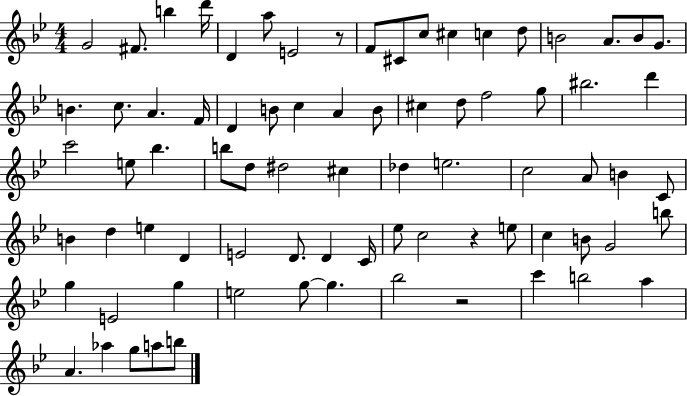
G4/h F#4/e. B5/q D6/s D4/q A5/e E4/h R/e F4/e C#4/e C5/e C#5/q C5/q D5/e B4/h A4/e. B4/e G4/e. B4/q. C5/e. A4/q. F4/s D4/q B4/e C5/q A4/q B4/e C#5/q D5/e F5/h G5/e B#5/h. D6/q C6/h E5/e Bb5/q. B5/e D5/e D#5/h C#5/q Db5/q E5/h. C5/h A4/e B4/q C4/e B4/q D5/q E5/q D4/q E4/h D4/e. D4/q C4/s Eb5/e C5/h R/q E5/e C5/q B4/e G4/h B5/e G5/q E4/h G5/q E5/h G5/e G5/q. Bb5/h R/h C6/q B5/h A5/q A4/q. Ab5/q G5/e A5/e B5/e